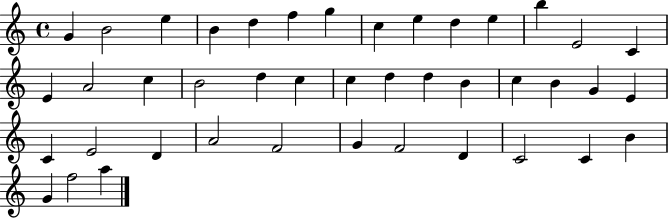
{
  \clef treble
  \time 4/4
  \defaultTimeSignature
  \key c \major
  g'4 b'2 e''4 | b'4 d''4 f''4 g''4 | c''4 e''4 d''4 e''4 | b''4 e'2 c'4 | \break e'4 a'2 c''4 | b'2 d''4 c''4 | c''4 d''4 d''4 b'4 | c''4 b'4 g'4 e'4 | \break c'4 e'2 d'4 | a'2 f'2 | g'4 f'2 d'4 | c'2 c'4 b'4 | \break g'4 f''2 a''4 | \bar "|."
}